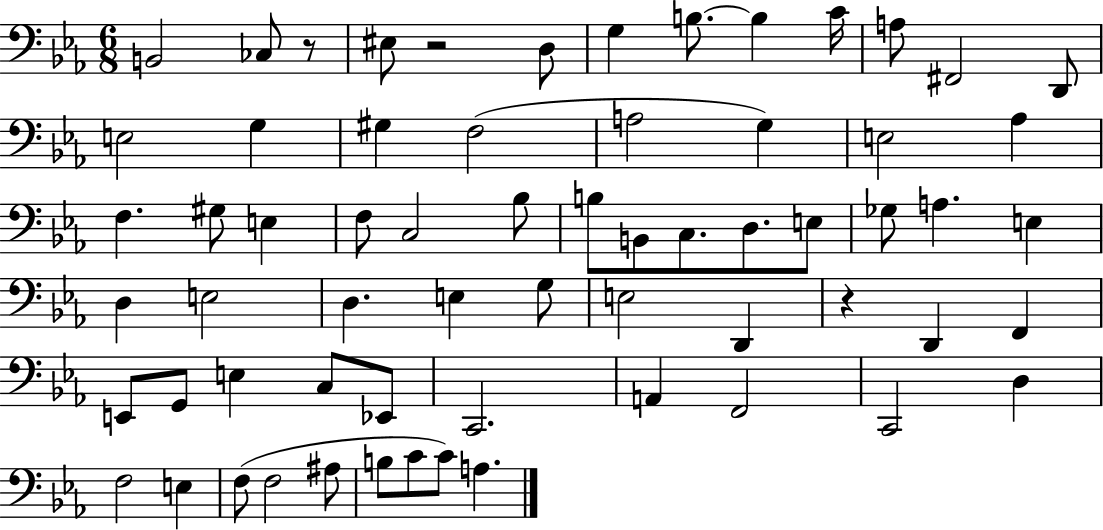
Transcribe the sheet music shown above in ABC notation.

X:1
T:
M:6/8
L:1/8
K:Eb clef=bass
=B,,4 _C, z | ^E, z4 D, | G,2 =B,3/2- =B,2 C/2 | =A, ^F,,4 D,, |
=E,4 G,2 | ^G,2 (F,4 | =A,4 G,2) | =E,4 A,2 |
F,3 ^G, =E,2 | F, C,4 B, | =B, =B,, C,3/2 D,3/2 =E, | _G, =A,3 =E,2 |
D,2 =E,4 | D,3 =E,2 G, | =E,4 D,,2 | z2 D,,2 F,,2 |
=E,, G,, =E,2 C, _E,, | C,,6 | =A,,2 F,,4 | C,,4 D,2 |
F,4 =E,2 | (F, F,4 ^A, | =B, C C) =A,3 |]